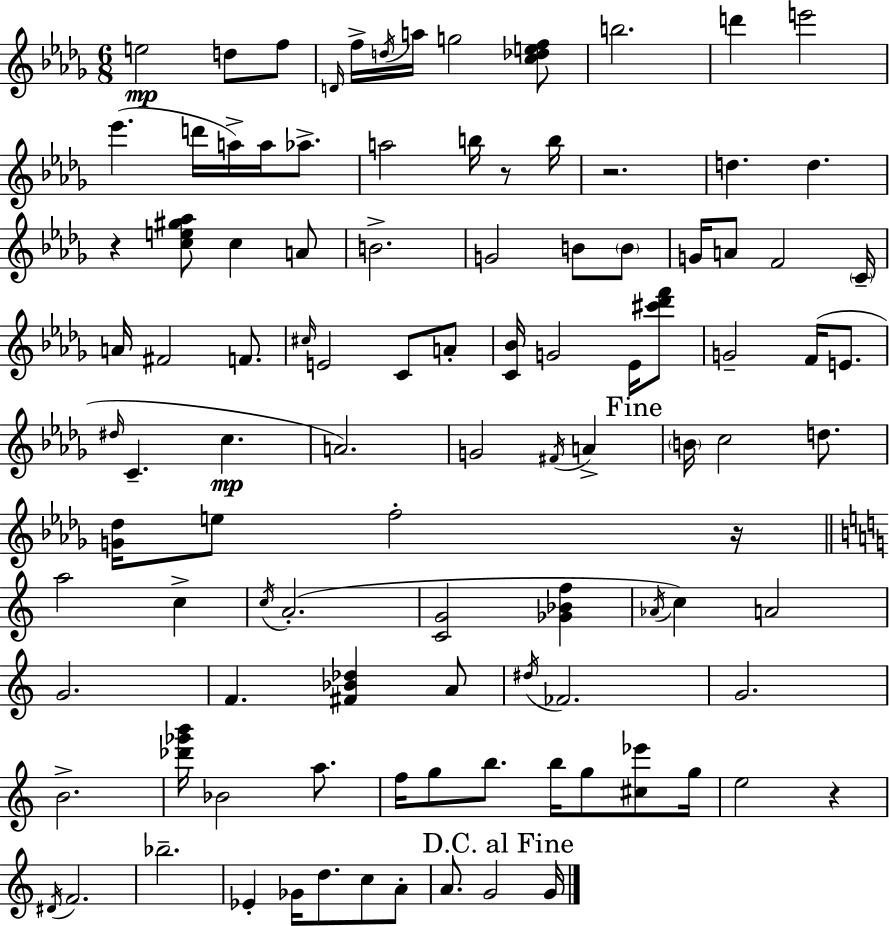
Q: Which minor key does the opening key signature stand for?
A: Bb minor